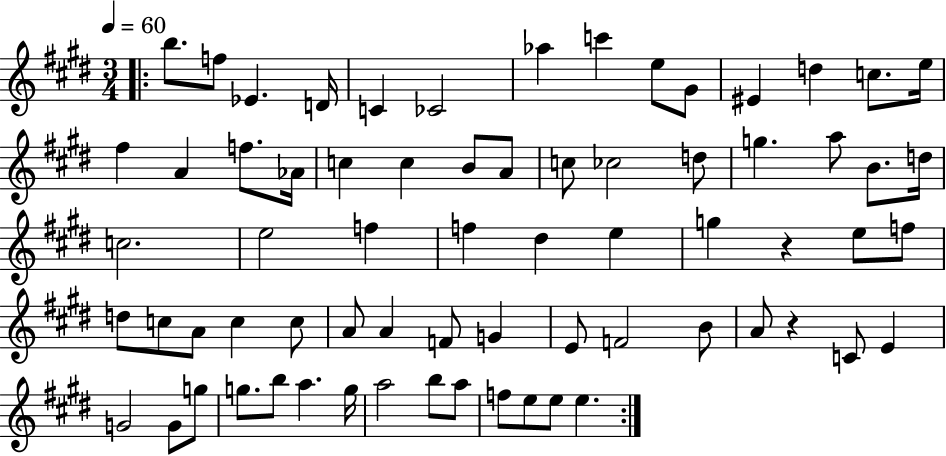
B5/e. F5/e Eb4/q. D4/s C4/q Cb4/h Ab5/q C6/q E5/e G#4/e E#4/q D5/q C5/e. E5/s F#5/q A4/q F5/e. Ab4/s C5/q C5/q B4/e A4/e C5/e Cb5/h D5/e G5/q. A5/e B4/e. D5/s C5/h. E5/h F5/q F5/q D#5/q E5/q G5/q R/q E5/e F5/e D5/e C5/e A4/e C5/q C5/e A4/e A4/q F4/e G4/q E4/e F4/h B4/e A4/e R/q C4/e E4/q G4/h G4/e G5/e G5/e. B5/e A5/q. G5/s A5/h B5/e A5/e F5/e E5/e E5/e E5/q.